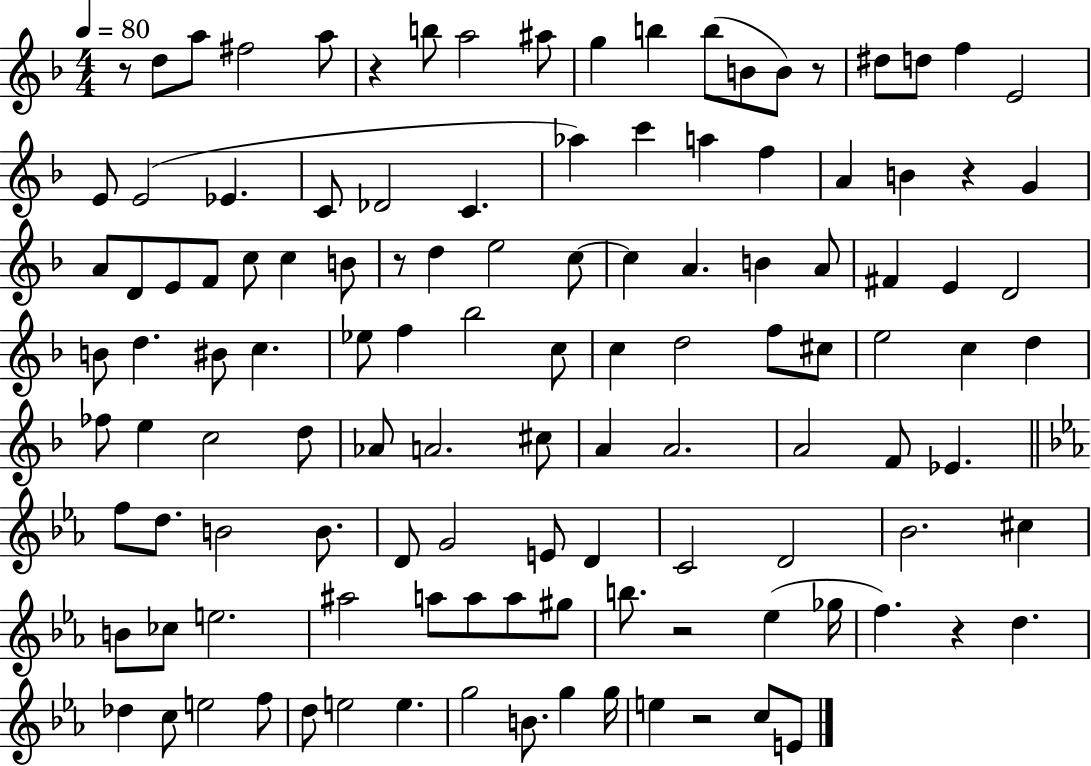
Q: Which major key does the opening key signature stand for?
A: F major